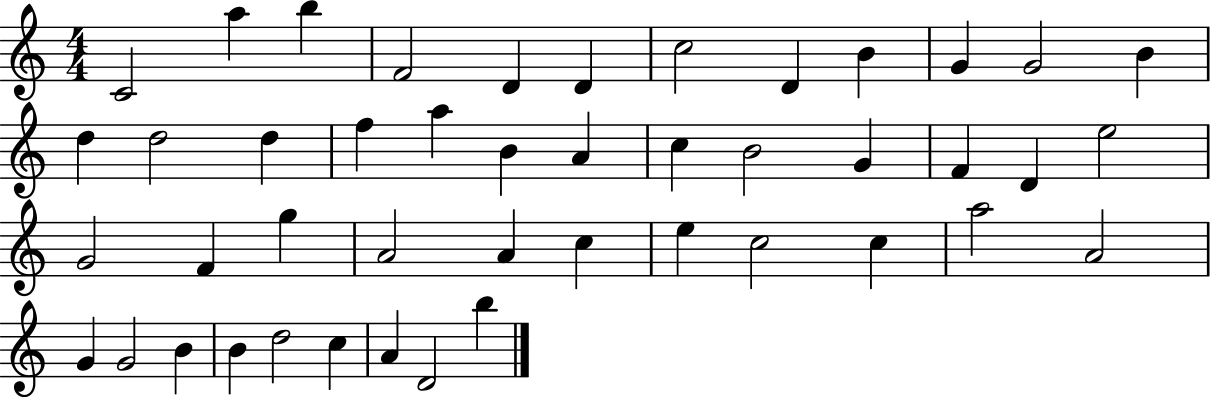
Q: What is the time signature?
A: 4/4